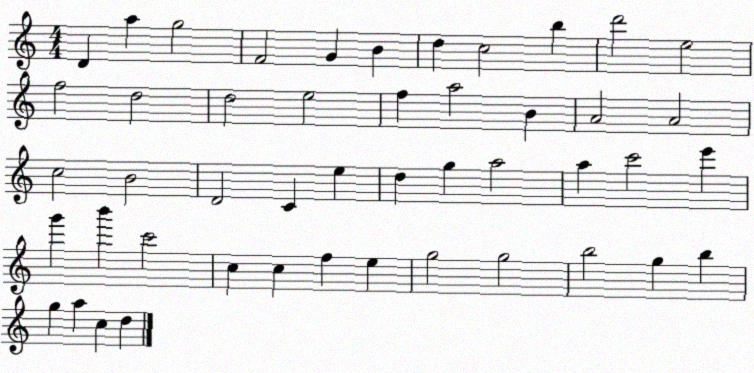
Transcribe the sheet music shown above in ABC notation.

X:1
T:
M:4/4
L:1/8
K:C
D2 a2 g4 | F4 G2 B2 | d2 c4 b2 | d'4 e4 |
f4 d4 | d4 e4 | f2 a4 B2 | A4 A4 |
c4 B4 | D4 C2 e2 | d2 g2 a4 | a2 c'4 e'2 |
g'2 b'2 c'4 | c2 c2 f2 e2 | g4 g4 | b4 g2 b2 |
g2 a2 c2 d2 |]